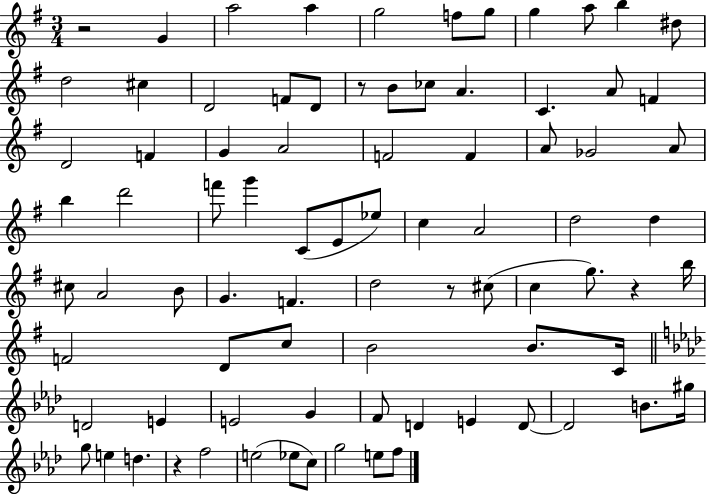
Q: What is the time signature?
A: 3/4